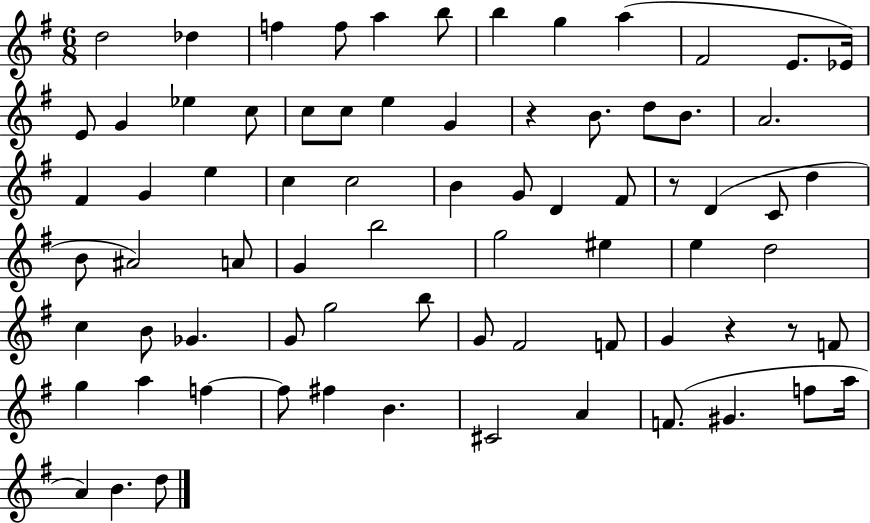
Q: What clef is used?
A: treble